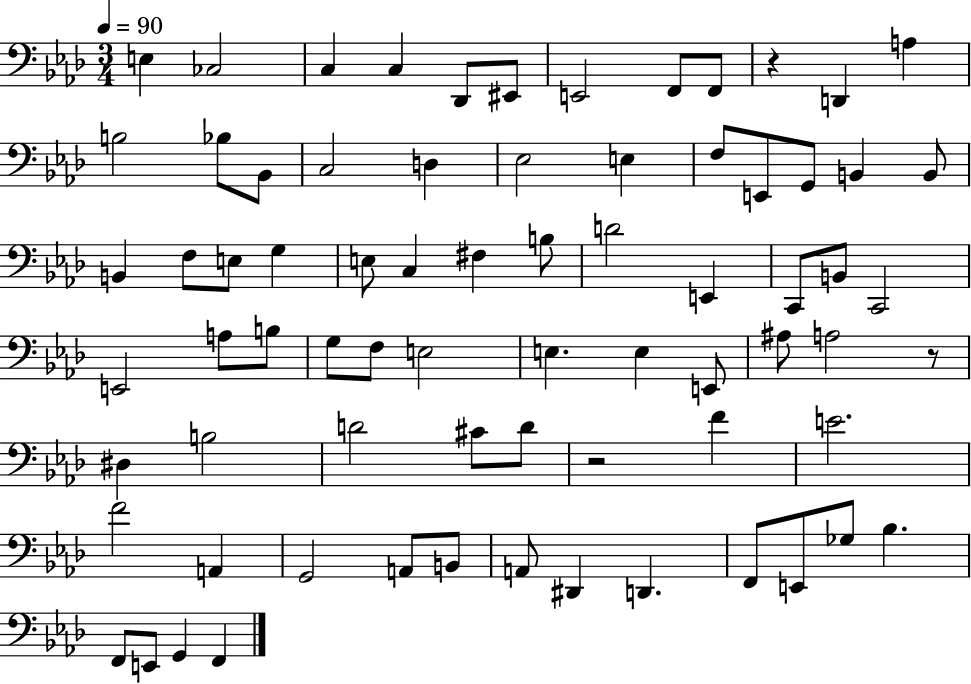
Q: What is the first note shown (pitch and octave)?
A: E3